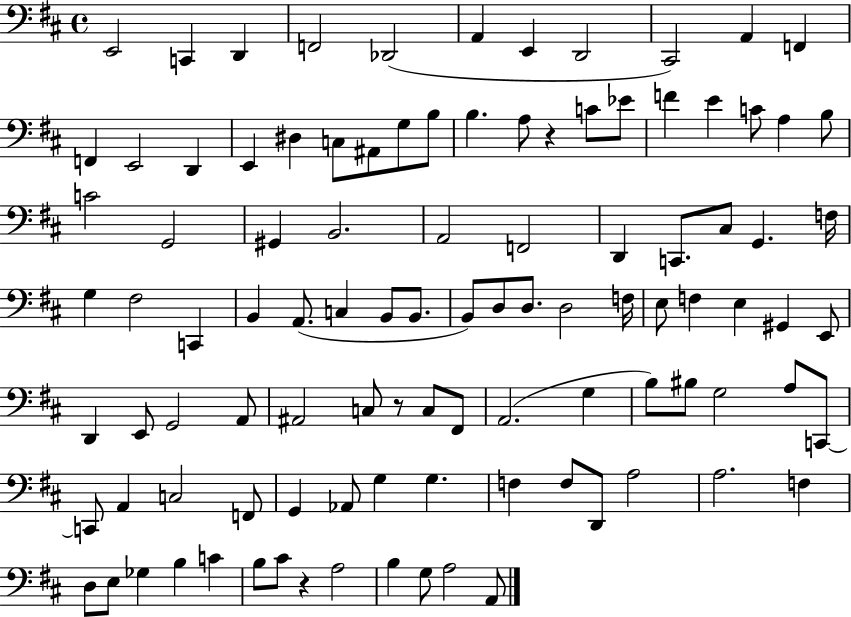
X:1
T:
M:C
L:1/8
K:D clef=bass
E,,4 =C,,2 D,,2 | =F,,4 (_D,,4 | A,,2 E,,2 D,,4 | C,,4) A,,2 =F,,2 |
=F,,2 E,,4 D,,2 | E,,2 ^D,2 =C, ^A,, G, B, | B,3 A, z2 =C _E | =F2 E2 =C A,2 B, |
=C4 G,,4 | ^G,,2 B,,6 | A,,4 =F,,4 | D,,2 =C,,3/2 ^C, G,,3 =F,/2 |
G,2 F,4 =C,,2 | B,,2 (A,,3/2 =C,2 B,, B,,3/2 | B,,) D, D,3/2 D,4 =F,/2 | E, =F,2 E,2 ^G,,2 E,, |
D,,2 E,, G,,4 A,, | ^A,,4 =C, z =C, F,, | (A,,6 G,2 | B,) ^B, G,4 A, =C,,- |
=C,, A,,2 =C,4 =F,, | G,,2 _A,, G,2 G,3 | =F,2 =F, D,, A,4 | A,6 =F,2 |
D, E, _G,2 B,2 =C2 | B, C z2 A,4 | B,2 G, A,4 A,, |]